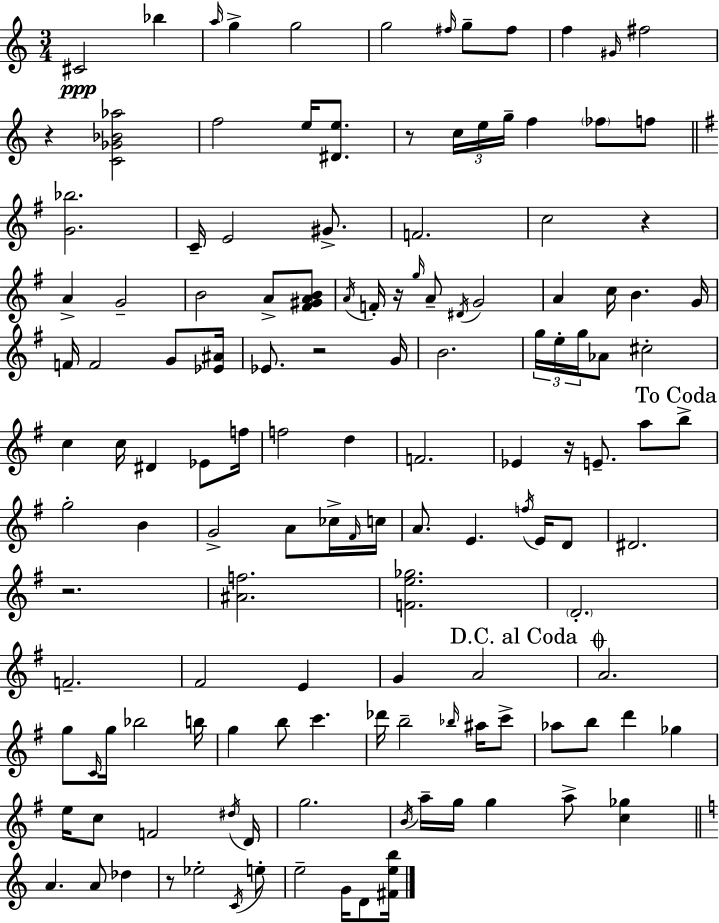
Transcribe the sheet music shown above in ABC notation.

X:1
T:
M:3/4
L:1/8
K:Am
!ppp!^C4 _b2 | {a/2} !accent!g2 g4 | g4 {^f/2} !tenuto!g ^f | f2 {^G/2} ^f4 |
z2 [C_G_B_a]4 | f4 e/2 [^De]3/2 | z (3c/2 e/2 !tenuto!g/2 f2 _f =f ||
K:G
[G_b]6 | !tenuto!C/2 E4 !accent!^G3/2 | =F6 | c4 z2 |
!accent!A2 !tenuto!G4 | B4 !accent!A [F^GAB] | {/A/2} .=F/2 z/2 {g/2} !tenuto!A {/^D/2} G4 | A2 c/2 B3 G/2 |
=F/2 =F4 G [_E^A]/2 | _E3/2 z4 G/2 | B6 | (3g/2 .e/2 g/2 _A .^c4 |
c2 c/2 ^D2 _E =f/2 | =f4 d2 | =F6 | _E2 z/2 !tenuto!=E3/2 a !accent!b "^To Coda"|
.g4 B2 | !accent!G4 A !accent!_c/2 {F/2} =c/2 | A3/2 E3 {/=f/2} E/2 D | ^D6 |
z6 | [^A=f]6 | [=Fe_g]6 | .D6 |
!tenuto!=F6 | F4 E2 | G2 A4 "^D.C. al Coda"| !coda!A6 |
g {C/2} g/2 _b4 =b/2 | g2 b c'3 | _d'/2 !tenuto!b4 {_b/2} ^a/2 !accent!c' | _a b d'2 _g2 |
e/2 c =F4 {/^d/2} =D/2 | g6 | {/B/2} !tenuto!a/2 g/2 g2 !accent!a [c_g]2 ||
K:C
A3 A _d2 | z ._e4 {/C/2} .=e | !tenuto!e4 G/2 D [^Feb]/2 |]